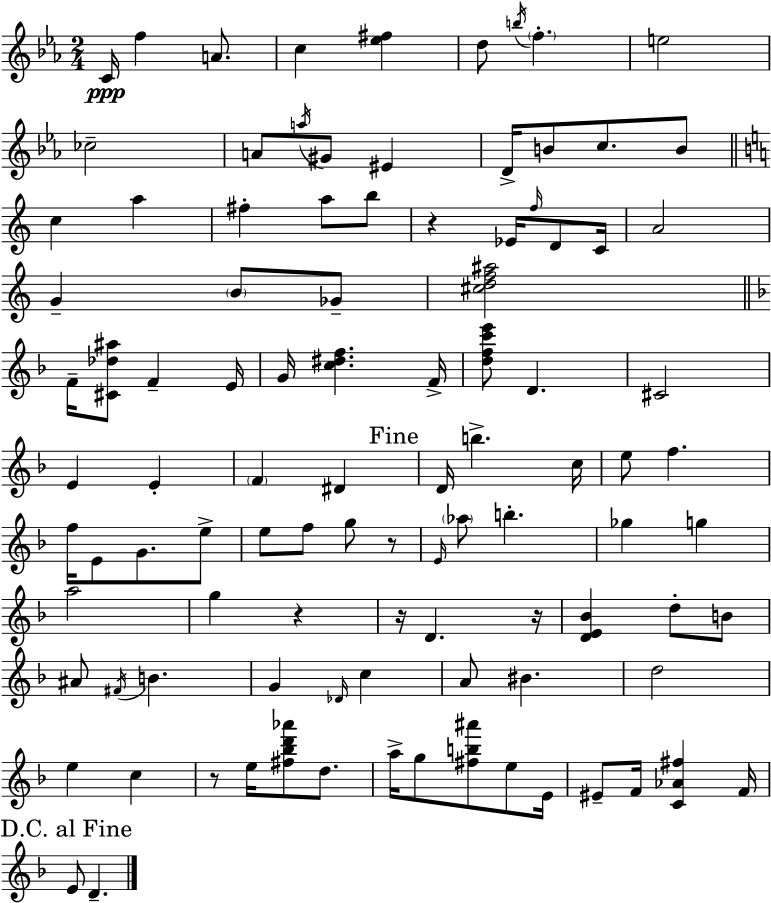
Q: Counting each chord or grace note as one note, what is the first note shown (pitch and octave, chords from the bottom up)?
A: C4